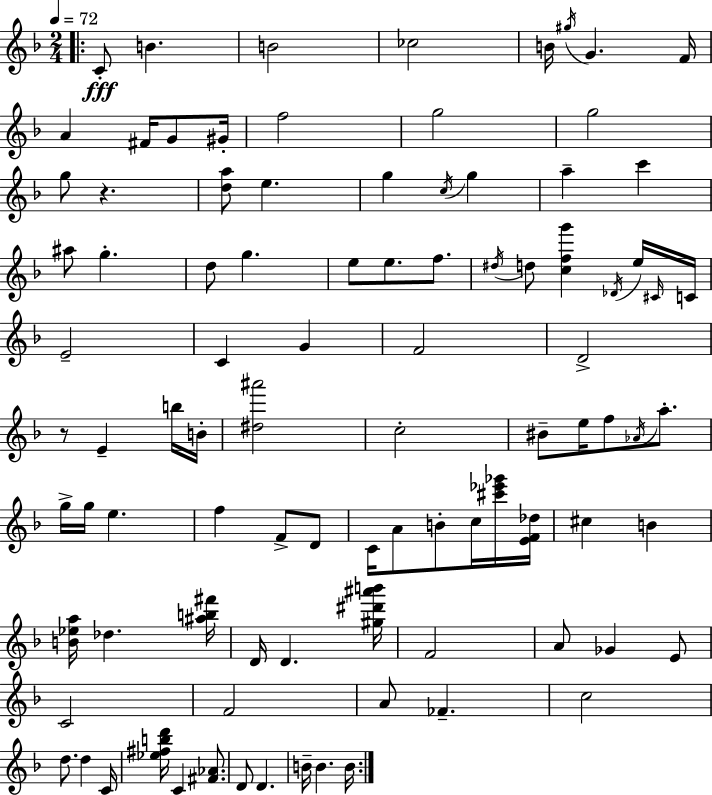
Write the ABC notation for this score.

X:1
T:
M:2/4
L:1/8
Q:1/4=72
K:Dm
|: !fff!.C =B3 | =B4 | _c4 | =B/2 {/^g/2} =G3 F/2 |
A2 ^F/2 G .^G/2 | f4 | g4 | g4 |
g z3 | [da] e3 | g2 {/c/2} g2 | !tenuto!a2 c'2 |
^a .g3 | d g3 | e e3/2 f3/2 | {/^d/2} =d [cfg']2 {/_D/2} e/2 {^C/2} =C/2 |
!tenuto!E4 | C2 G2 | F4 | !accent!D4 |
z !tenuto!E2 =b/2 .=B/2 | [^d^a']4 | .c4 | !tenuto!^B e/2 f {/_A/2} .=a3/2 |
!accent!g/2 g/2 e3 | f2 !accent!F D | C/2 A .=B c/2 [^c'_e'_g']/2 [=EF_d]/2 | ^c2 =B2 |
[=B_ea]/2 _d3 [^a=b^f']/2 | D/2 D3 [^g^d'^a'=b']/2 | F4 | A _G2 E |
C4 | F4 | A !tenuto!_F3 | c4 |
d3/2 d2 C/2 | [_e^f=bd']/2 C2 [^F_A]3/2 | D D3 | !tenuto!=B/2 =B3 =B/2 :|